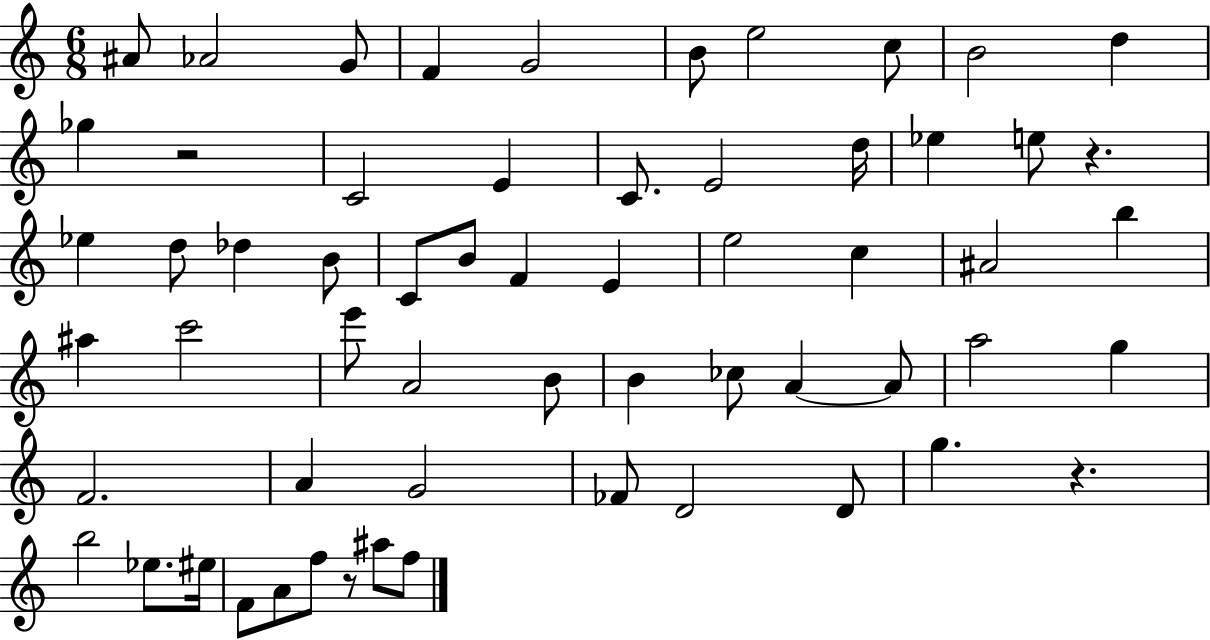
{
  \clef treble
  \numericTimeSignature
  \time 6/8
  \key c \major
  ais'8 aes'2 g'8 | f'4 g'2 | b'8 e''2 c''8 | b'2 d''4 | \break ges''4 r2 | c'2 e'4 | c'8. e'2 d''16 | ees''4 e''8 r4. | \break ees''4 d''8 des''4 b'8 | c'8 b'8 f'4 e'4 | e''2 c''4 | ais'2 b''4 | \break ais''4 c'''2 | e'''8 a'2 b'8 | b'4 ces''8 a'4~ a'8 | a''2 g''4 | \break f'2. | a'4 g'2 | fes'8 d'2 d'8 | g''4. r4. | \break b''2 ees''8. eis''16 | f'8 a'8 f''8 r8 ais''8 f''8 | \bar "|."
}